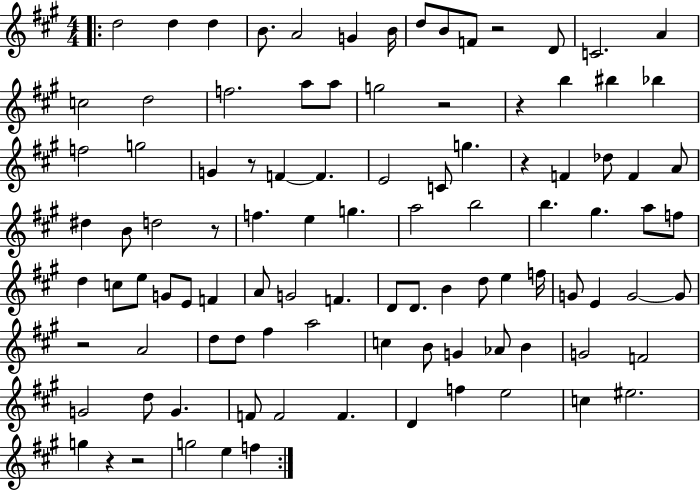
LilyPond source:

{
  \clef treble
  \numericTimeSignature
  \time 4/4
  \key a \major
  \repeat volta 2 { \bar ".|:" d''2 d''4 d''4 | b'8. a'2 g'4 b'16 | d''8 b'8 f'8 r2 d'8 | c'2. a'4 | \break c''2 d''2 | f''2. a''8 a''8 | g''2 r2 | r4 b''4 bis''4 bes''4 | \break f''2 g''2 | g'4 r8 f'4~ f'4. | e'2 c'8 g''4. | r4 f'4 des''8 f'4 a'8 | \break dis''4 b'8 d''2 r8 | f''4. e''4 g''4. | a''2 b''2 | b''4. gis''4. a''8 f''8 | \break d''4 c''8 e''8 g'8 e'8 f'4 | a'8 g'2 f'4. | d'8 d'8. b'4 d''8 e''4 f''16 | g'8 e'4 g'2~ g'8 | \break r2 a'2 | d''8 d''8 fis''4 a''2 | c''4 b'8 g'4 aes'8 b'4 | g'2 f'2 | \break g'2 d''8 g'4. | f'8 f'2 f'4. | d'4 f''4 e''2 | c''4 eis''2. | \break g''4 r4 r2 | g''2 e''4 f''4 | }
}